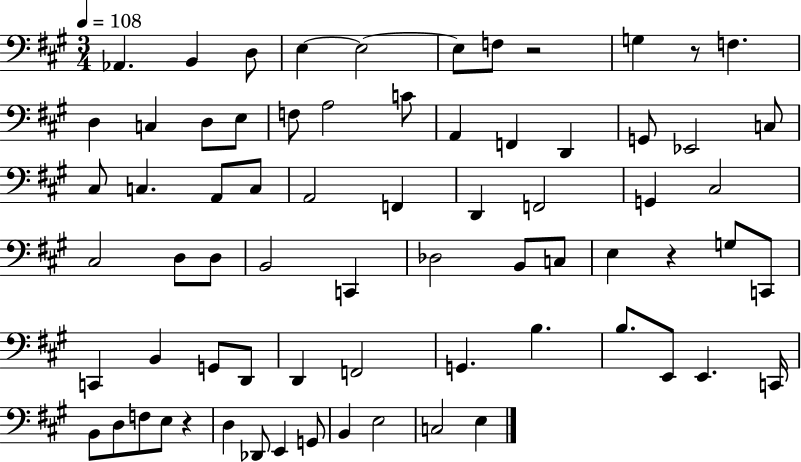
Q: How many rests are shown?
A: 4